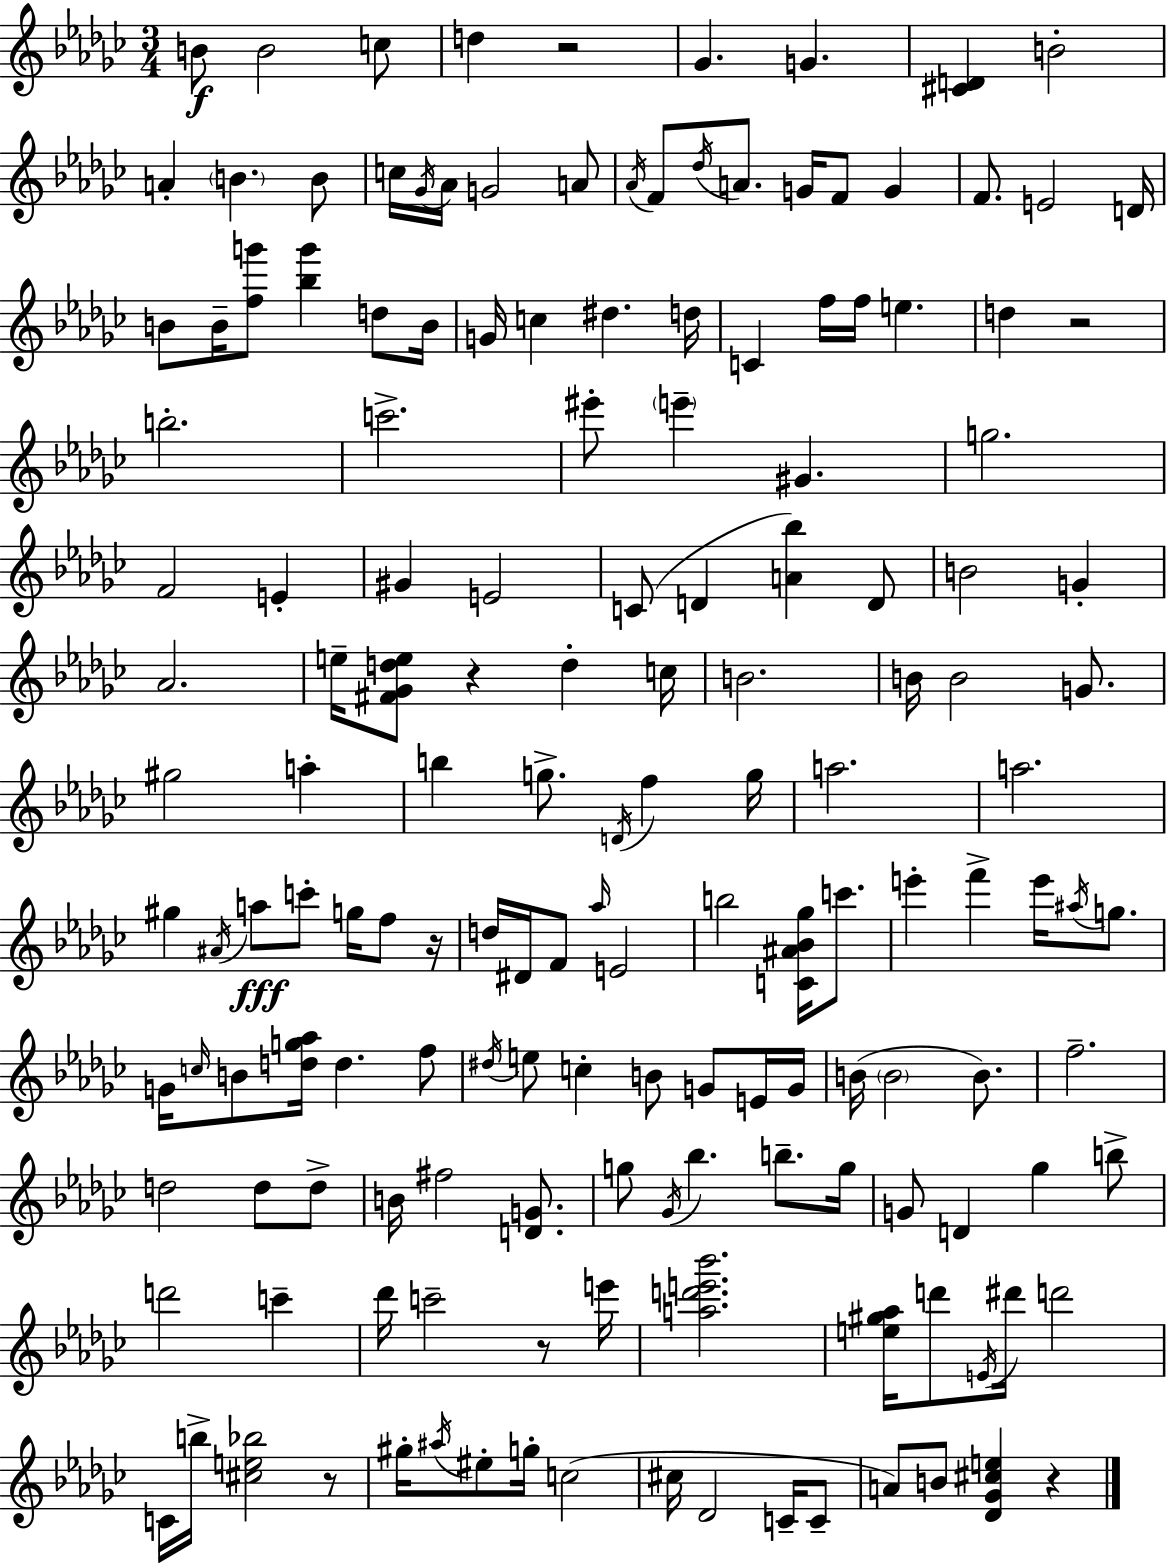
X:1
T:
M:3/4
L:1/8
K:Ebm
!f!=B =B4 =c | =d2 z4 | G3 =G3 | [^C=D]2 .=B4 |
.=A2 =B3 =B | =c/2 {/G/2} A/2 =G4 =A | {/A/2} F {/d/2} =A3/2 =G/2 F =G2 | F3/2 =E4 =D/2 |
=B !tenuto!=B/2 [f=g'] [_b=g']2 =d =B/2 | =G/2 =c2 ^d3 =d/2 | =C2 f/2 f/2 =e3 | =d2 z4 |
.=b6 | !accent!=c'6 | .^e' !tenuto!=e'2 ^G3 | =g6 |
F4 .=E2 | ^G2 =E4 | (=C =D2 [=Ab]2) =D | =B4 .=G2 |
A6 | !tenuto!=e/2 [^FG=d=e] z2 .=d2 =c/2 | =B6 | =B/2 =B4 =G3/2 |
^g4 .=a2 | =b2 !accent!=g3/2 {/=D/2} f2 =g/2 | =a6 | =a6 |
^g2 {/^A/2} !fff!=a .=c' =g/2 f z/2 | =d/2 ^D/2 F {a/2} =E4 | =b4 [=C^A_Bg]/2 =c'3/2 | .=e'2 !accent!f'2 =e'/2 {/^a/2} =g3/2 |
=G/2 {=c/2} =B [=d=ga]/2 =d3 f | {/^d/2} =e .=c2 =B =G =E/2 =G/2 | (=B/2 =B4 =B3/2) | !tenuto!f6 |
=d4 =d !accent!=d | =B/2 ^f4 [=D=G]3/2 | =g {/_G/2} b3 !tenuto!=b3/2 =g/2 | =G =D2 _g2 !accent!=b |
=d'4 !tenuto!=c'2 | d'/2 !tenuto!=c'4 z =e'/2 | [=a=d'=e'b']6 | [=e^ga]/2 =d' {/=E/2} ^d'/2 =d'4 |
=C/2 !accent!=b/2 [^c=e_b]4 z | .^g/2 {/^a/2} .^e .=g/2 (=c4 | ^c/2 D4 !tenuto!=C/2 !tenuto!=C | =A) =B [DG^c=e]2 z2 |]